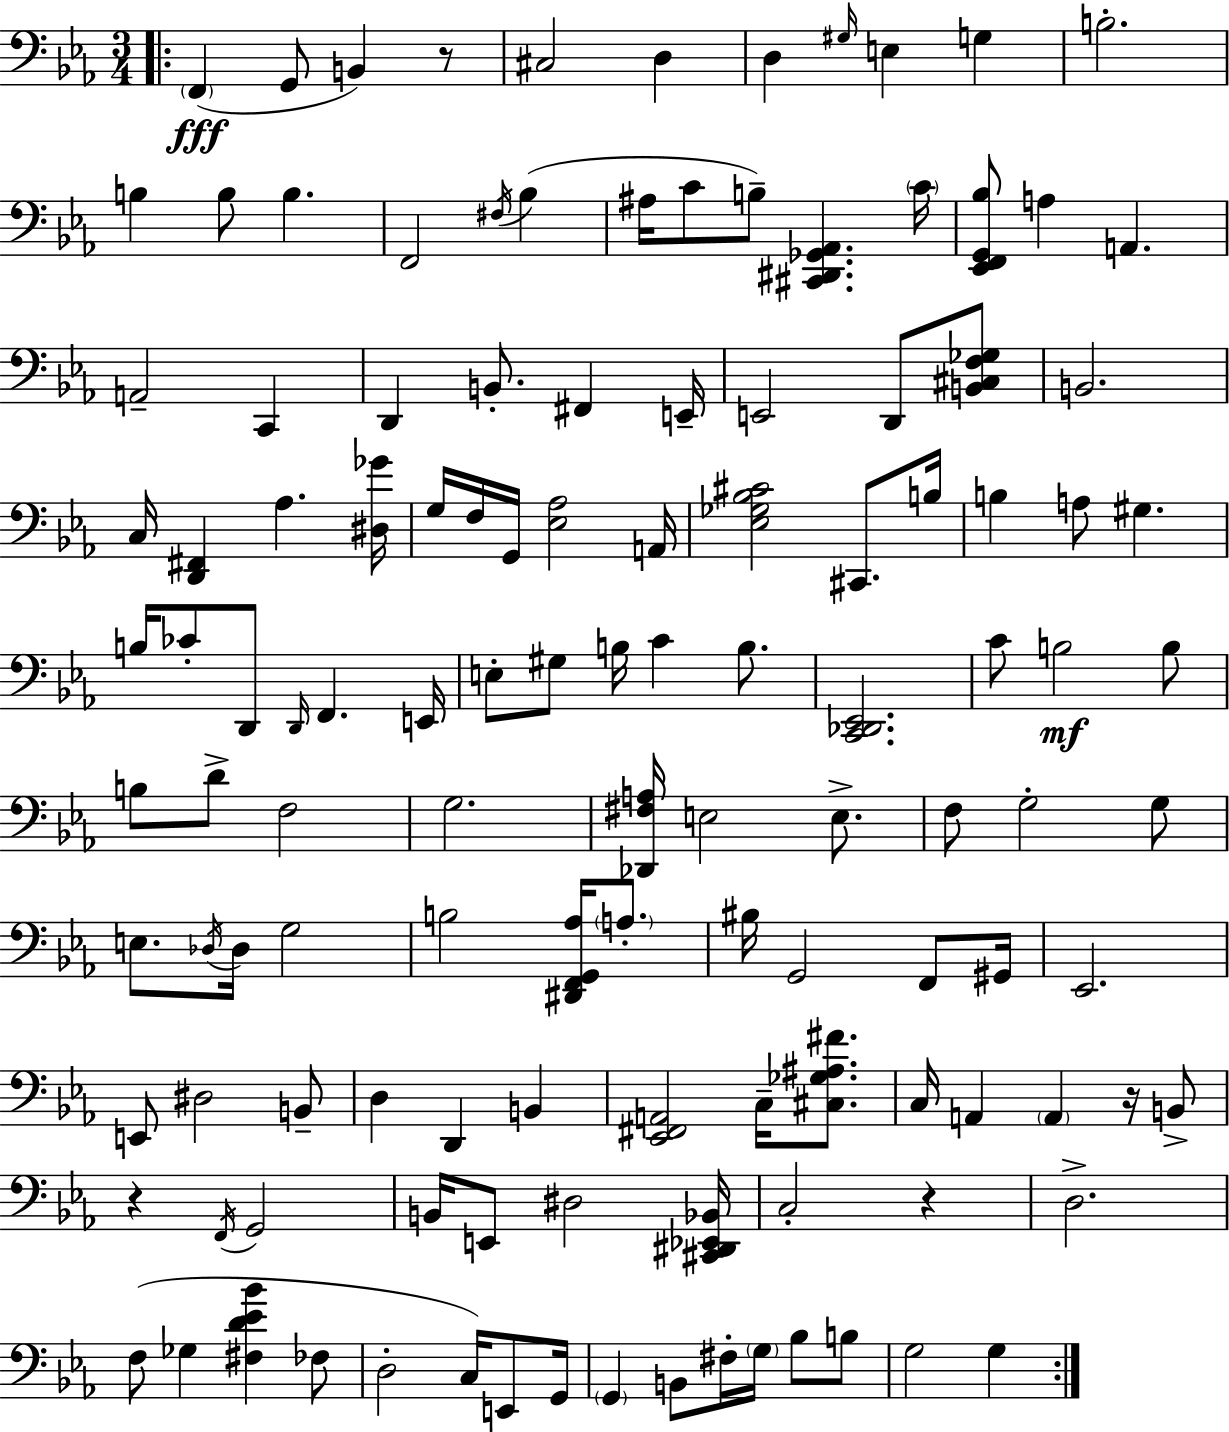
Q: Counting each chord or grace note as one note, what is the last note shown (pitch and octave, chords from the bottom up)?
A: G3